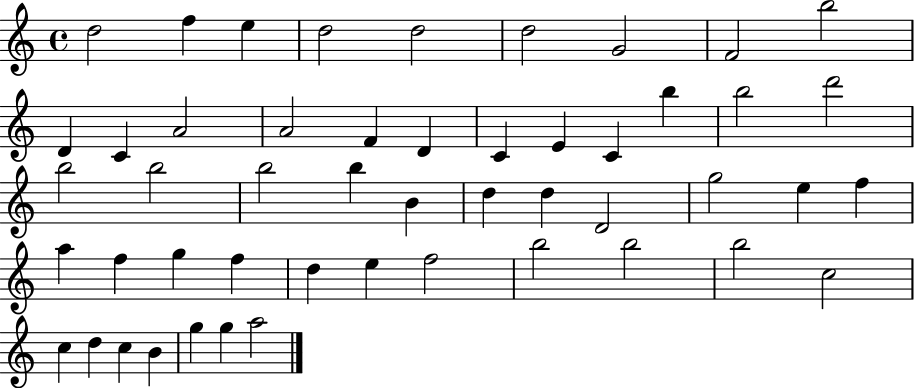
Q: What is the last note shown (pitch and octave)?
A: A5